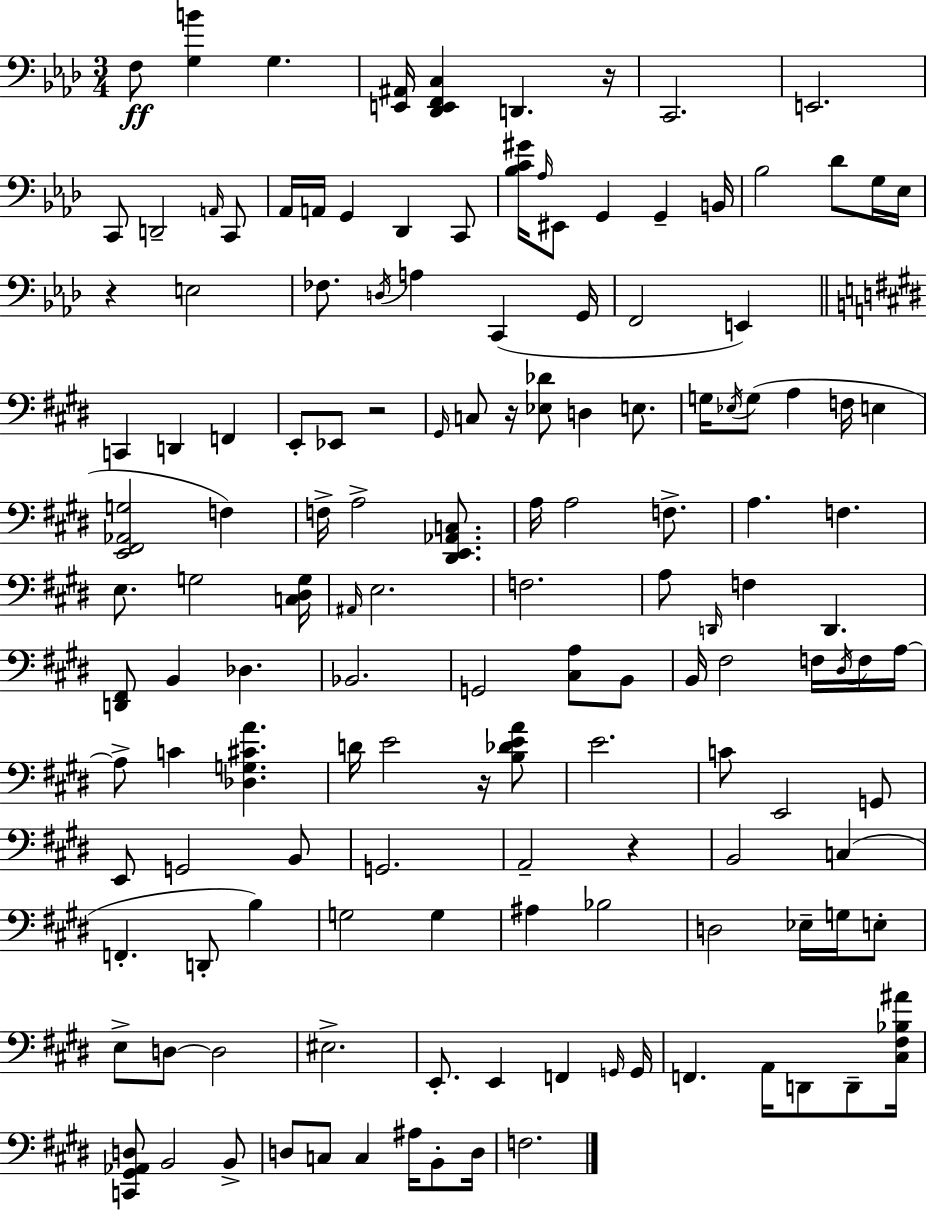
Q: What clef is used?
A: bass